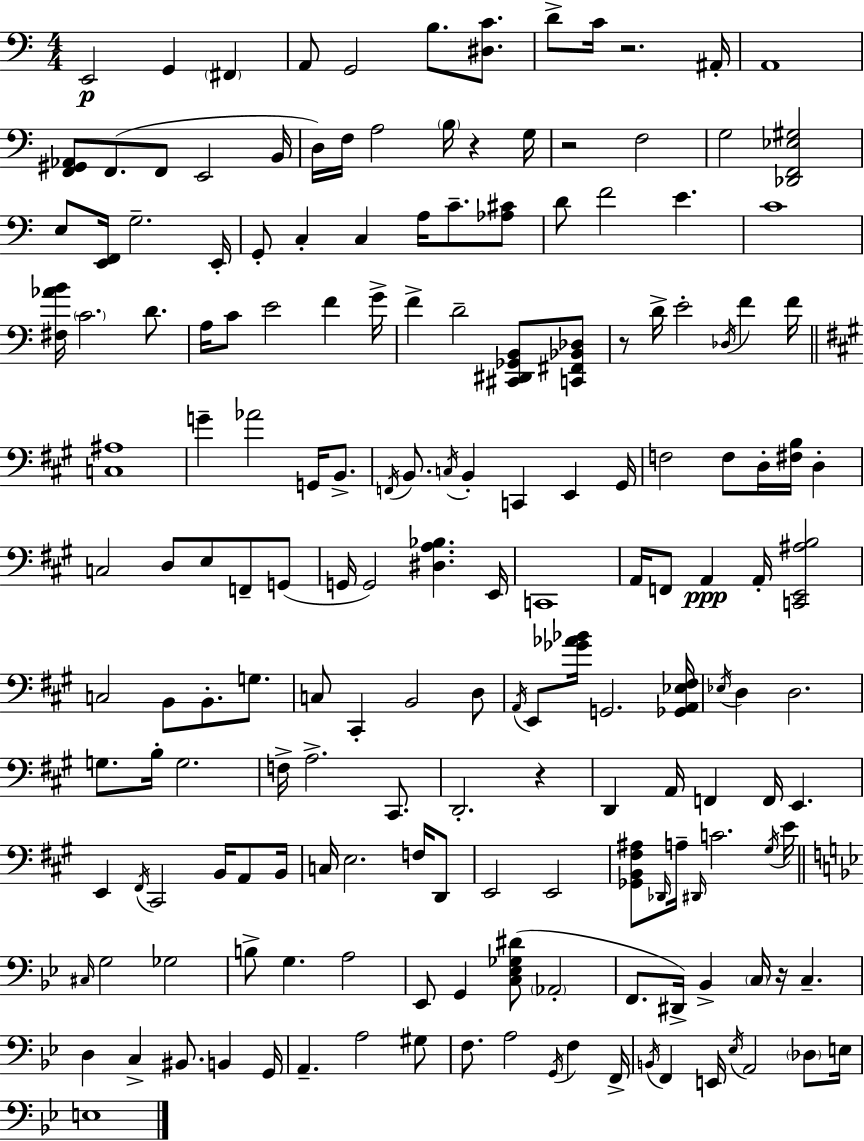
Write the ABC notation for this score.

X:1
T:
M:4/4
L:1/8
K:Am clef=bass
!p!E,,4 G,,2 ^F,,2 | A,, G,,4 B,3/2 [^D,C]3/2 | !accent!D C/2 z6 .^A,,/2 | A,,8 |
[F,,^G,,_A,,] (F,,3/2 F,, E,,4 B,,/2 | D,/2) F,/2 A,4 B,/2 z2 G,/2 | z4 F,4 | G,4 [_D,,F,,_E,^G,]4 |
E, [E,,F,,]/2 !tenuto!G,6 .E,,/2 | .G,, .C,2 C,2 A,/2 !tenuto!C3/2 [_A,^C] | D F4 E3 | C8 |
[^F,_AB]/2 C6 D3/2 | A,/2 C E4 F2 !accent!G/2 | !accent!F2 !tenuto!D4 [^C,,^D,,_G,,B,,] [=C,,^F,,_B,,_D,] | z !accent!D/2 .E4 {/_D,/2} F2 F/2 ||
K:A clef=bass
[=C,^A,]8 | !tenuto!=G2 _A4 =G,,/2 !accent!B,,3/2 | {/=F,,/2} B,,3/2 {/=C,/2} .B,,2 =C,,2 E,,2 G,,/2 | =F,4 =F, .D,/2 [^F,B,]/2 .D,2 |
=C,4 D, E, !tenuto!=F,, (=G,, | =G,,/2 =G,,4) [^D,A,_B,]3 E,,/2 | =C,,8 | A,,/2 =F,, !ppp!A,,2 .A,,/2 [=C,,E,,^A,B,]4 |
=C,4 B,, .B,,3/2 =G,3/2 | =C, .^C,,2 B,,4 D, | {/A,,/2} E,, [_G_A_B]/2 =G,,6 [_G,,=A,,_E,F,]/2 | {/_E,/2} D,2 D,6 |
=G,3/2 .B,/2 =G,6 | !accent!=F,/2 !accent!A,6 C,,3/2 | .D,,6 z2 | D,,2 A,,/2 =F,,2 =F,,/2 E,,3 |
E,,2 {/F,,/2} C,,4 B,,/2 A,, B,,/2 | =C,/2 E,6 =F,/2 D,, | E,,4 E,,4 | [_G,,B,,F,^A,] {_D,,/2} !tenuto!=A,/2 {^D,,/2} =C6 {/^G,/2} E/2 ||
K:Bb clef=bass
{^C,/2} G,4 _G,4 | !accent!=B, G,3 A,4 | E,, G,,2 ([C,E,_G,^D] ._A,,4 | F,,3/2 !accent!^D,,/2) !accent!B,,2 C,/2 z/2 !tenuto!C,3 |
D,2 !accent!C,2 ^B,,3/2 =B,,2 G,,/2 | !tenuto!A,,3 A,4 ^G, | F,3/2 A,4 {/G,,/2} F,2 !accent!F,,/2 | {/=B,,/2} F,,2 =E,,/2 {/_E,/2} A,,4 _D, =E,/2 |
=E,8 |]